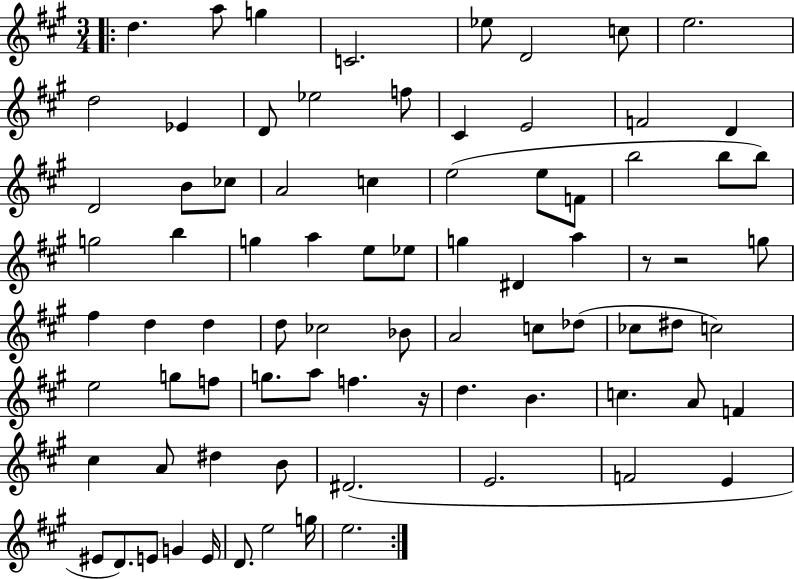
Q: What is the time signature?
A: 3/4